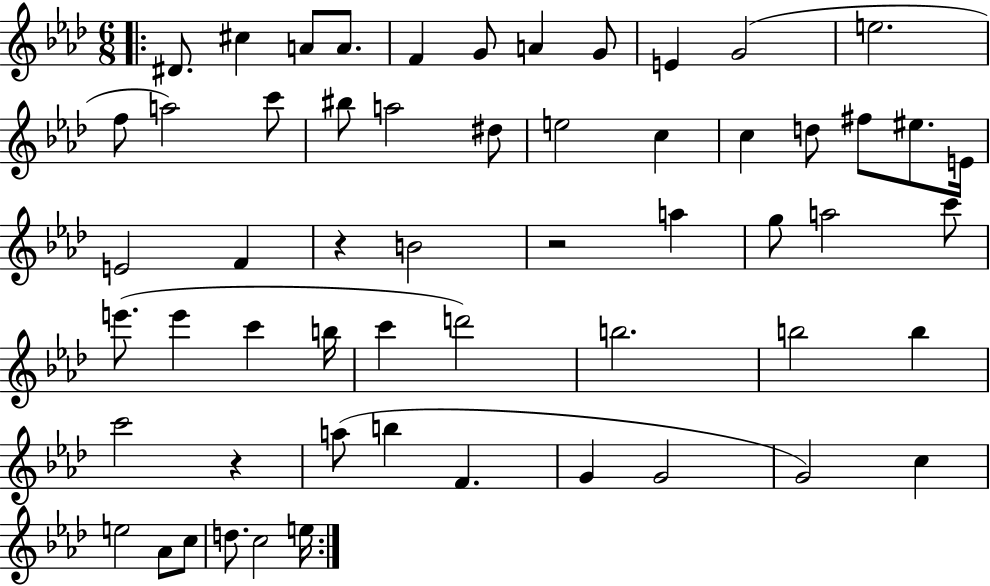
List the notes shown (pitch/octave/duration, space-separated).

D#4/e. C#5/q A4/e A4/e. F4/q G4/e A4/q G4/e E4/q G4/h E5/h. F5/e A5/h C6/e B#5/e A5/h D#5/e E5/h C5/q C5/q D5/e F#5/e E#5/e. E4/s E4/h F4/q R/q B4/h R/h A5/q G5/e A5/h C6/e E6/e. E6/q C6/q B5/s C6/q D6/h B5/h. B5/h B5/q C6/h R/q A5/e B5/q F4/q. G4/q G4/h G4/h C5/q E5/h Ab4/e C5/e D5/e. C5/h E5/s